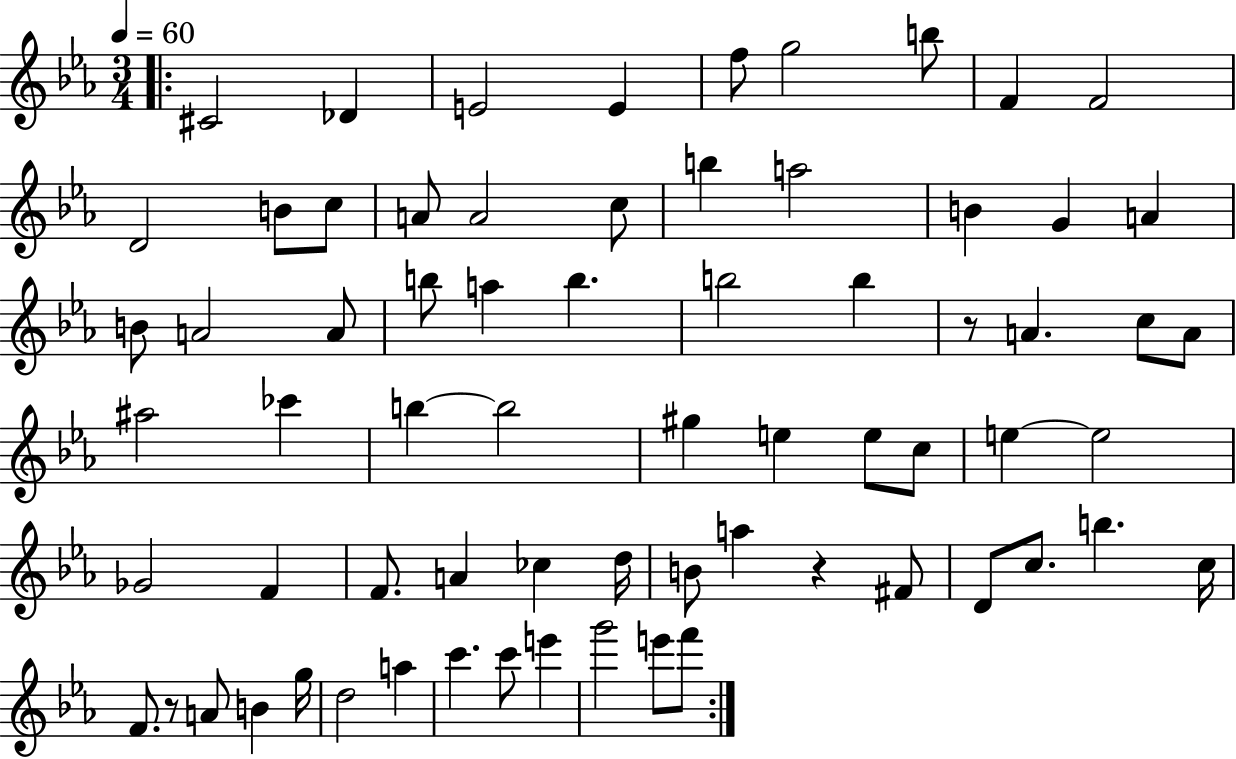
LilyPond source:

{
  \clef treble
  \numericTimeSignature
  \time 3/4
  \key ees \major
  \tempo 4 = 60
  \repeat volta 2 { \bar ".|:" cis'2 des'4 | e'2 e'4 | f''8 g''2 b''8 | f'4 f'2 | \break d'2 b'8 c''8 | a'8 a'2 c''8 | b''4 a''2 | b'4 g'4 a'4 | \break b'8 a'2 a'8 | b''8 a''4 b''4. | b''2 b''4 | r8 a'4. c''8 a'8 | \break ais''2 ces'''4 | b''4~ b''2 | gis''4 e''4 e''8 c''8 | e''4~ e''2 | \break ges'2 f'4 | f'8. a'4 ces''4 d''16 | b'8 a''4 r4 fis'8 | d'8 c''8. b''4. c''16 | \break f'8. r8 a'8 b'4 g''16 | d''2 a''4 | c'''4. c'''8 e'''4 | g'''2 e'''8 f'''8 | \break }
}